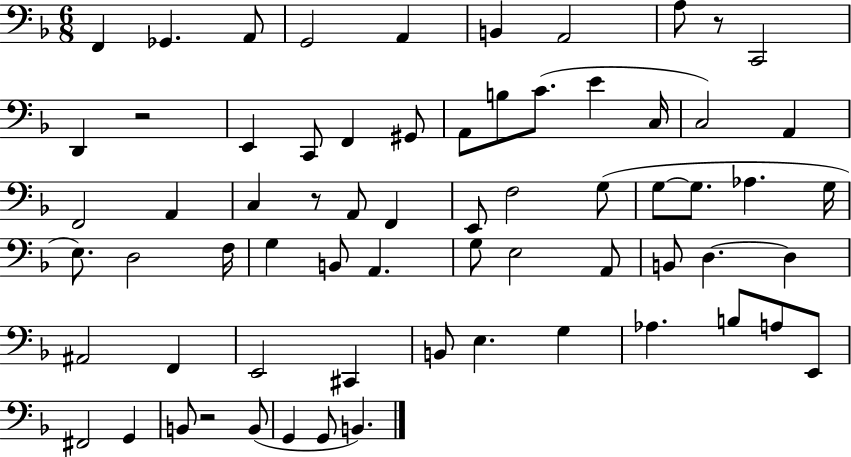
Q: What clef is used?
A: bass